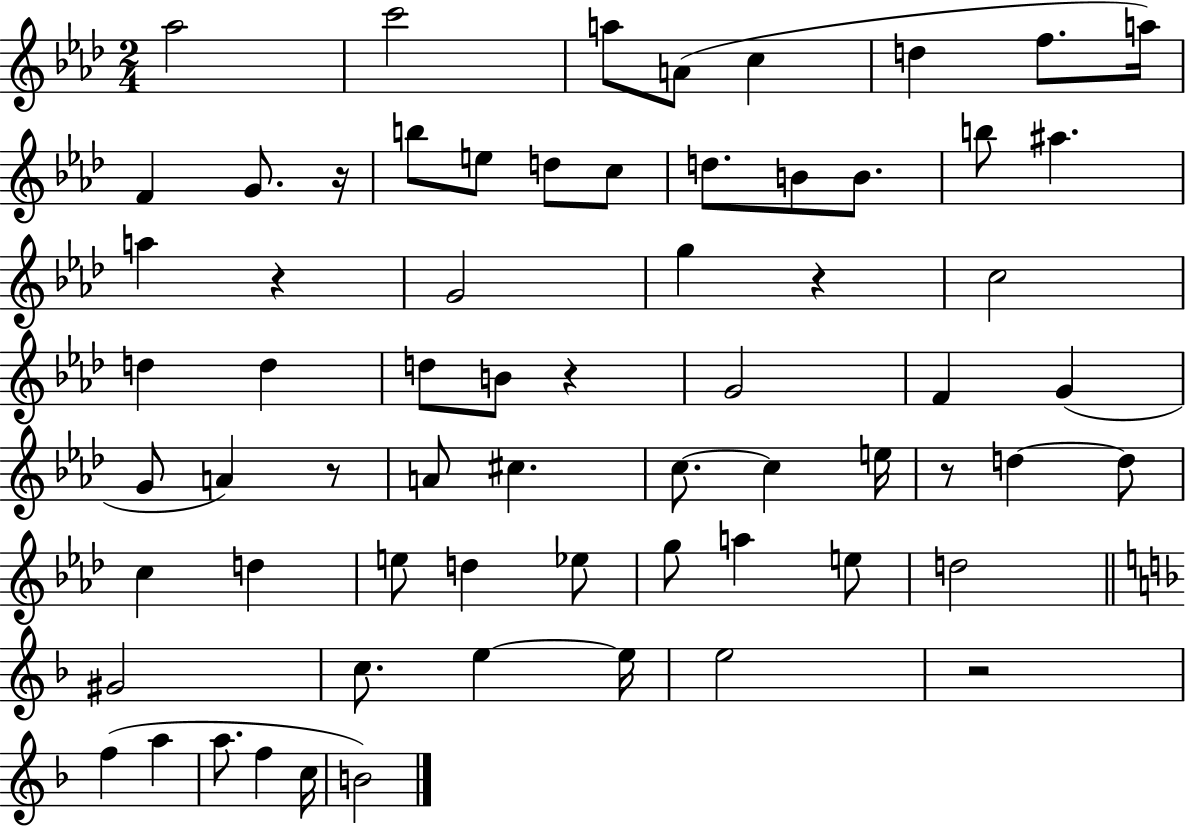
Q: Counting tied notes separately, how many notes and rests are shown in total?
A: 66